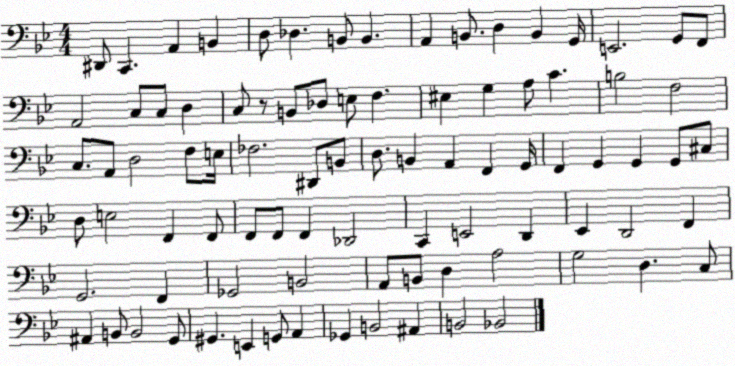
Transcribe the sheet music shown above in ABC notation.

X:1
T:
M:4/4
L:1/8
K:Bb clef=bass
^D,, C,,3 A,,2 =B,,2 | D, _D,3 =B,, =B,,3 | A,,2 =B,,3/2 D,2 =B,,2 G,,/2 | =E,,6 G,, F,, |
A,,4 C, C, D,2 | C, z =B,, _D, =E, F,3 | ^E,2 G,2 A, C3 | =B,4 F,4 |
C,3/2 A,, D,4 F, =E,/2 | _F,6 ^D,, =B,, | D,3/2 =B,,2 A,,2 F,,2 G,,/2 | F,,2 G,,2 G,,2 G,, ^C, |
D, =E,4 F,,2 F,, | F,, F,, F,,2 _D,,4 | C,,2 =E,,4 D,,2 | E,,2 D,,4 F,,2 |
G,,6 F,,2 | _G,,4 =B,,4 | A,, =B,, D,2 A,4 | G,4 D,3 C, |
^A,,2 =B,, =B,,4 G,, | ^G,,3 =E,,2 =G,, A,,2 | _G,,2 =B,,4 ^A,,2 | =B,,4 _B,,4 |]